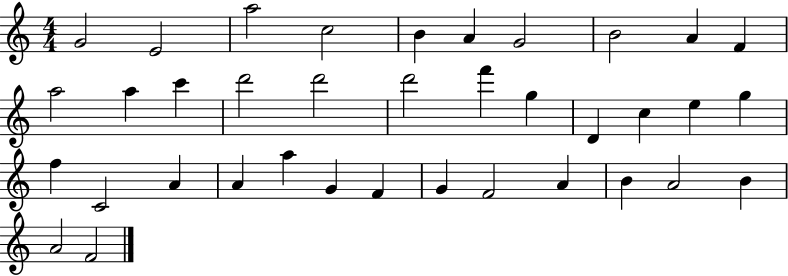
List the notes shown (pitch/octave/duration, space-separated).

G4/h E4/h A5/h C5/h B4/q A4/q G4/h B4/h A4/q F4/q A5/h A5/q C6/q D6/h D6/h D6/h F6/q G5/q D4/q C5/q E5/q G5/q F5/q C4/h A4/q A4/q A5/q G4/q F4/q G4/q F4/h A4/q B4/q A4/h B4/q A4/h F4/h